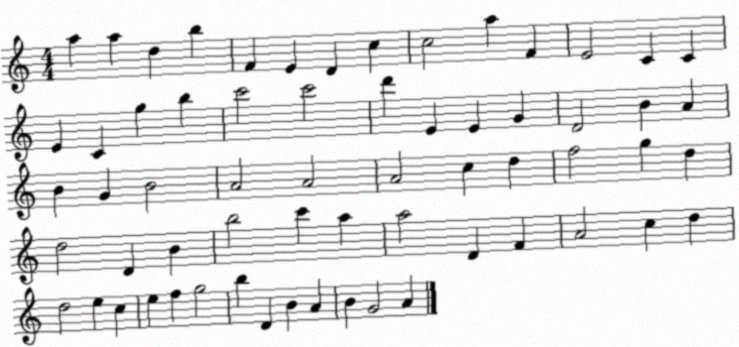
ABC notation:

X:1
T:
M:4/4
L:1/8
K:C
a2 a2 d2 b2 | F2 E2 D2 c2 | c4 a2 F2 | E4 C2 C2 |
E2 C2 g2 b2 | c'4 c'4 | d'2 E2 E2 G2 | D4 B2 A2 |
B2 G2 B4 | A4 A4 | A4 c2 d2 | f4 g2 d2 |
d4 D2 B2 | b4 c'2 a2 | a4 D2 F2 | A4 c2 d2 |
d4 e2 c2 | e2 f2 g4 | b2 D2 B2 A2 | B2 G4 A2 |]